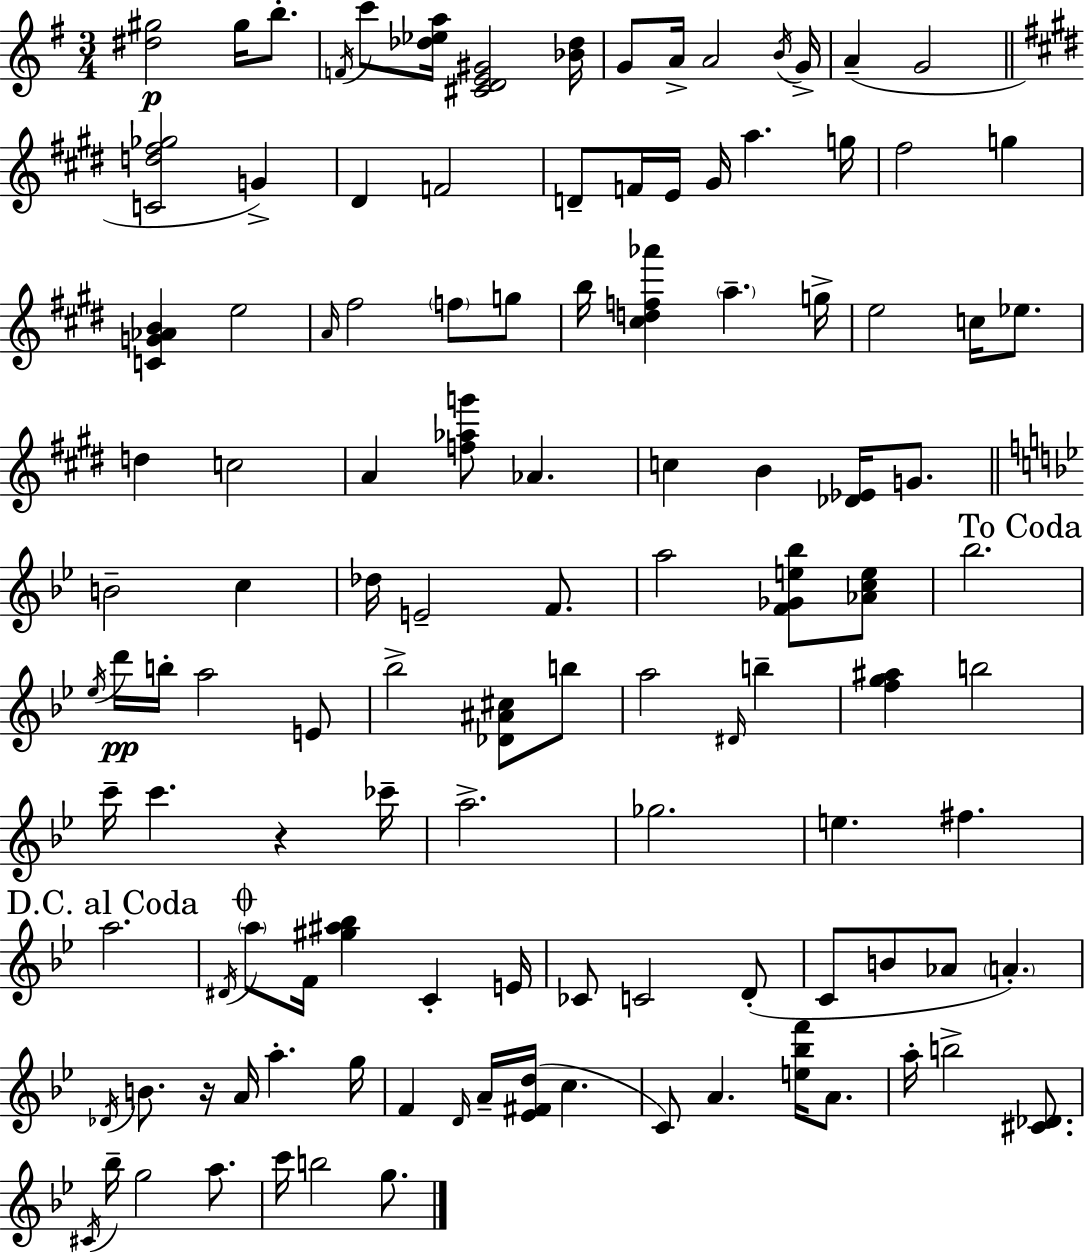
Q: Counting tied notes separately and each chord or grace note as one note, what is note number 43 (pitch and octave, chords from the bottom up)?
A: A4